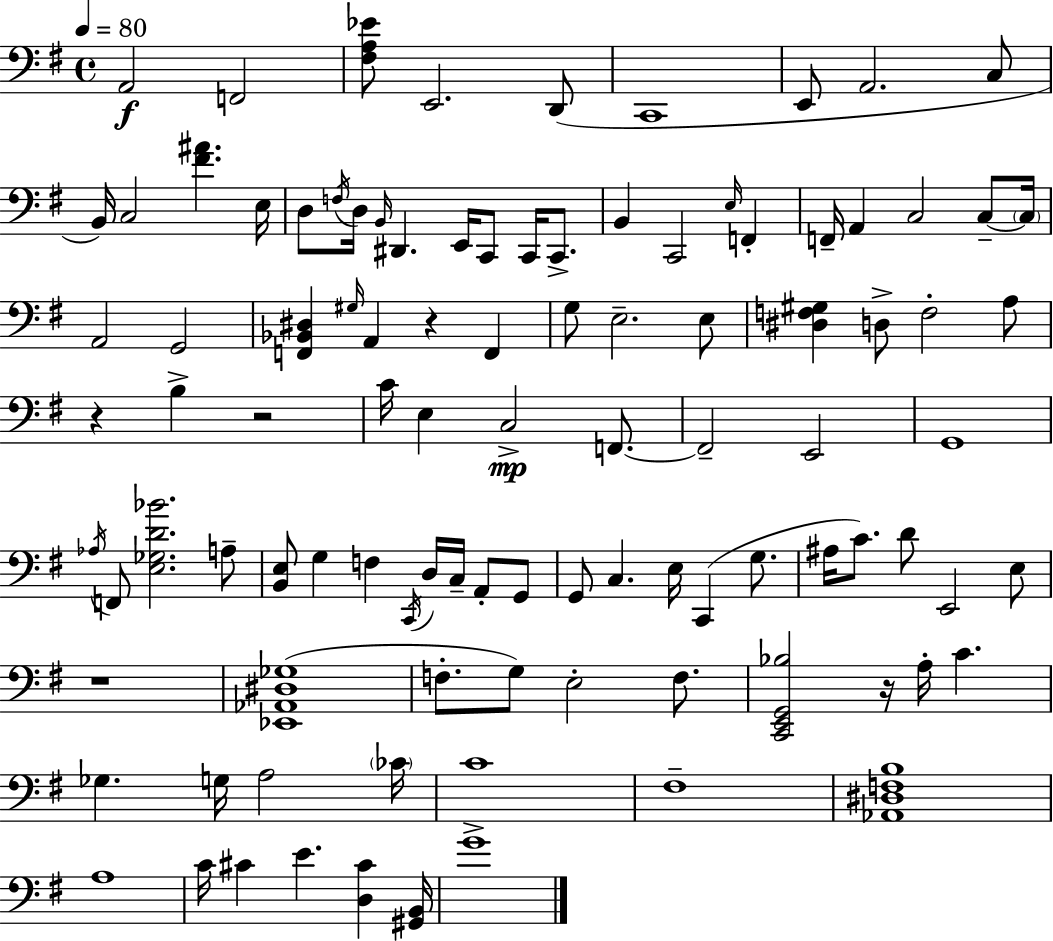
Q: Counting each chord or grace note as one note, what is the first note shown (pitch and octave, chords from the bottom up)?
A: A2